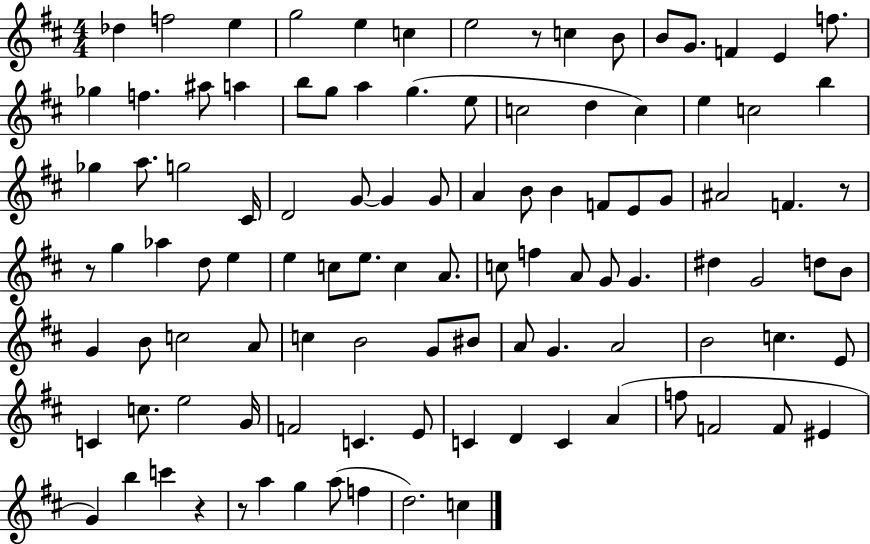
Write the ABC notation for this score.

X:1
T:
M:4/4
L:1/8
K:D
_d2 =f4 e2 | g4 e2 =c2 | e4 z =c2 B | B G3/2 =F2 E2 =f3/2 |
_g2 =f3 ^a =a2 | b g a2 (g3 e | =c4 d2 =c2) | e2 =c4 b2 |
_g2 a3/2 =g4 C/2 | D4 G- G2 G | A2 B B2 =F E G | ^A4 =F3 z |
z g2 _a2 d e2 | e2 =c e3/2 =c2 A3/2 | =c =f2 A G G3 | ^d2 G4 =d B |
G2 B =c4 A | =c2 B4 G ^B | A G3 A4 | B4 =c3 E |
=C2 =c3/2 e4 G/2 | =F4 =C3 E | =C2 D2 =C2 (A2 | =f =F4 =F ^E2 |
G2) b2 =c'2 z2 | z a2 g2 (a =f2 | d6) =c2 |]